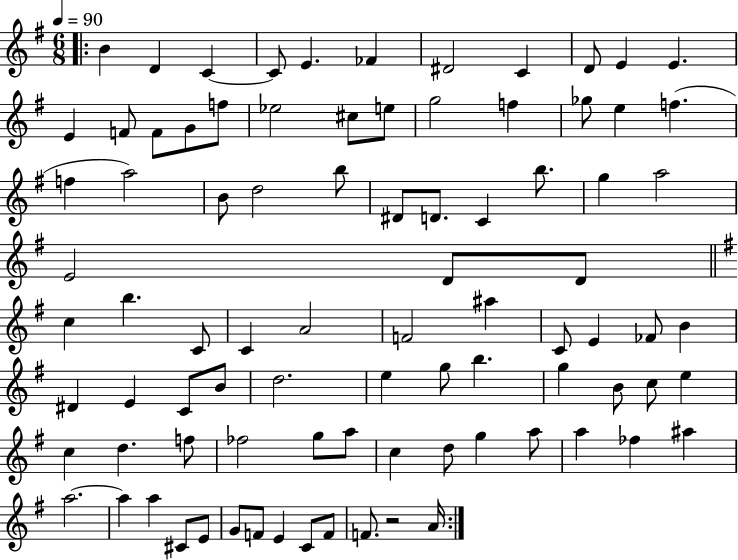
X:1
T:
M:6/8
L:1/8
Q:1/4=90
K:G
|: B2 D2 C2- | C E3 _F2 | ^D4 C2 | D E2 E3 |
E2 =F =F G =f | _e4 ^c =e | g4 =f2 | _g e2 (=f3 |
=f2 a4) | B d4 b | ^D =D3/2 C2 b3/2 | g2 a4 |
E4 D D ||
K:Em
c2 b3 C | C2 A4 | =F4 ^a2 | C E2 _F B2 |
^D2 E2 C B | d6 | e2 g b3 | g2 B c e2 |
c2 d3 =f | _f4 g a | c2 d g2 a | a2 _f2 ^a2 |
a6- | a2 a2 ^C E | G =F E2 C =F | =F3/2 z4 A/2 :|